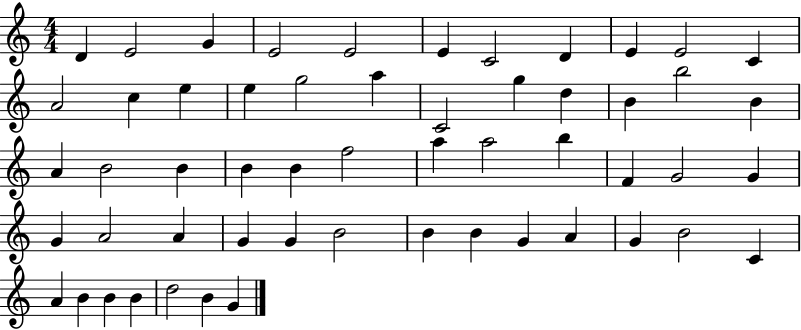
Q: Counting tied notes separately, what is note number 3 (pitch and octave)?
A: G4